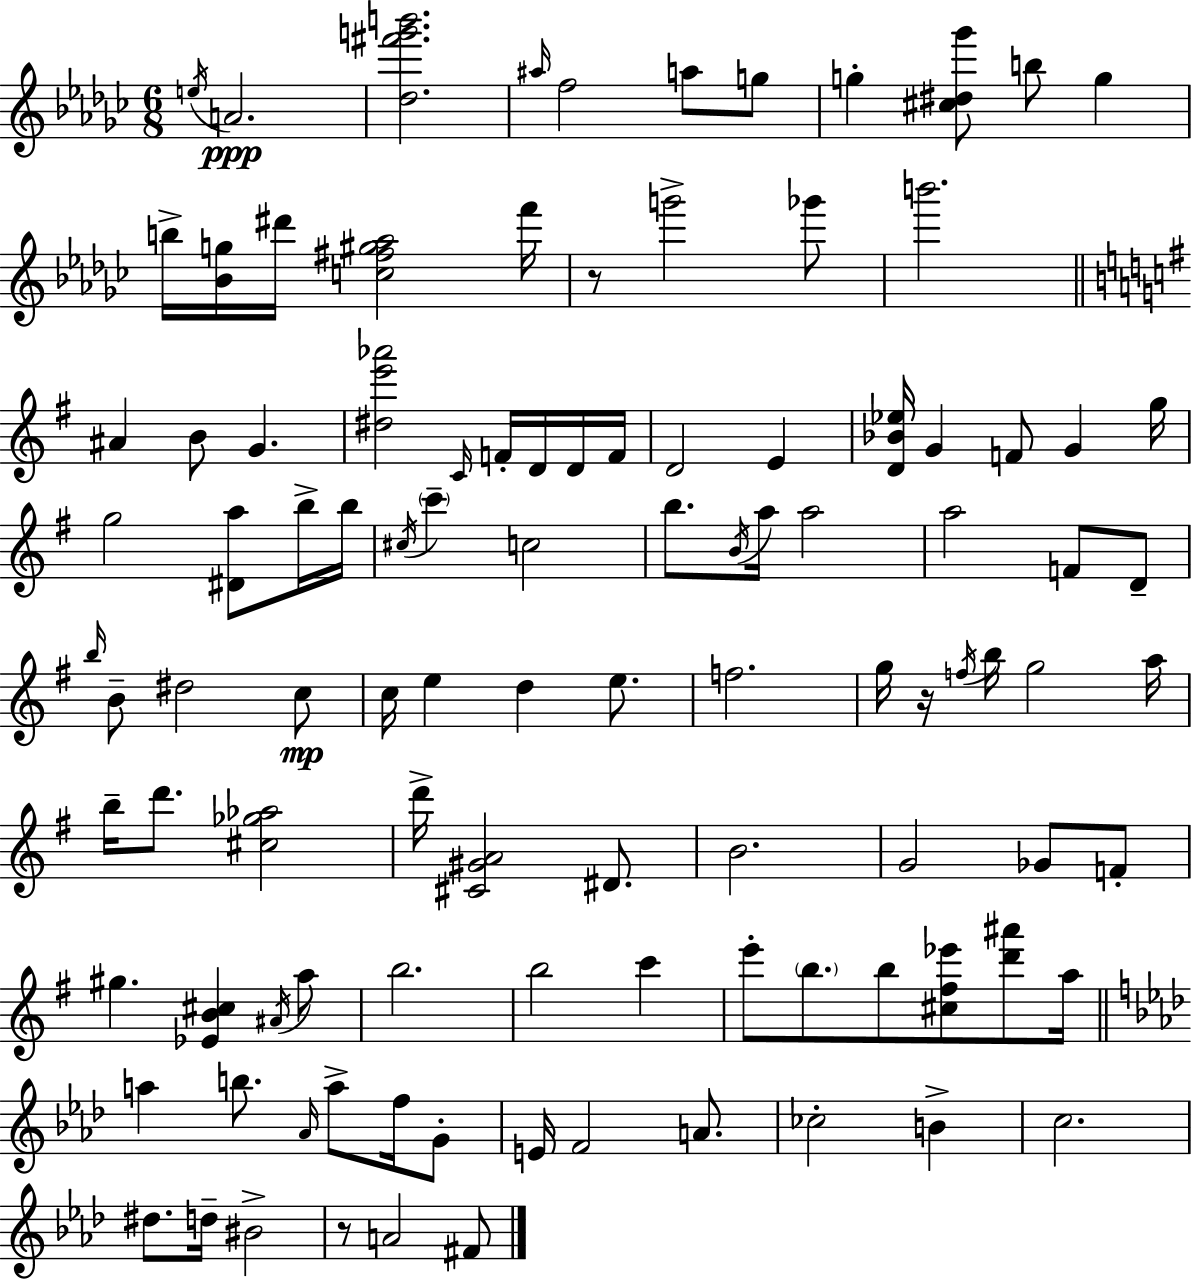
{E5/s} A4/h. [Db5,F#6,G6,B6]/h. {A#5/s} F5/h A5/e G5/e G5/q [C#5,D#5,Gb6]/e B5/e G5/q B5/s [Bb4,G5]/s D#6/s [C5,F#5,G#5,Ab5]/h F6/s R/e G6/h Gb6/e B6/h. A#4/q B4/e G4/q. [D#5,E6,Ab6]/h {C4/s} F4/s D4/s D4/s F4/s D4/h E4/q [D4,Bb4,Eb5]/s G4/q F4/e G4/q G5/s G5/h [D#4,A5]/e B5/s B5/s {C#5/s} C6/q C5/h B5/e. {B4/s} A5/s A5/h A5/h F4/e D4/e {B5/s} B4/e D#5/h C5/e C5/s E5/q D5/q E5/e. F5/h. G5/s R/s {F5/s} B5/s G5/h A5/s B5/s D6/e. [C#5,Gb5,Ab5]/h D6/s [C#4,G#4,A4]/h D#4/e. B4/h. G4/h Gb4/e F4/e G#5/q. [Eb4,B4,C#5]/q {A#4/s} A5/e B5/h. B5/h C6/q E6/e B5/e. B5/e [C#5,F#5,Eb6]/e [D6,A#6]/e A5/s A5/q B5/e. {Ab4/s} A5/e F5/s G4/e E4/s F4/h A4/e. Cb5/h B4/q C5/h. D#5/e. D5/s B#4/h R/e A4/h F#4/e